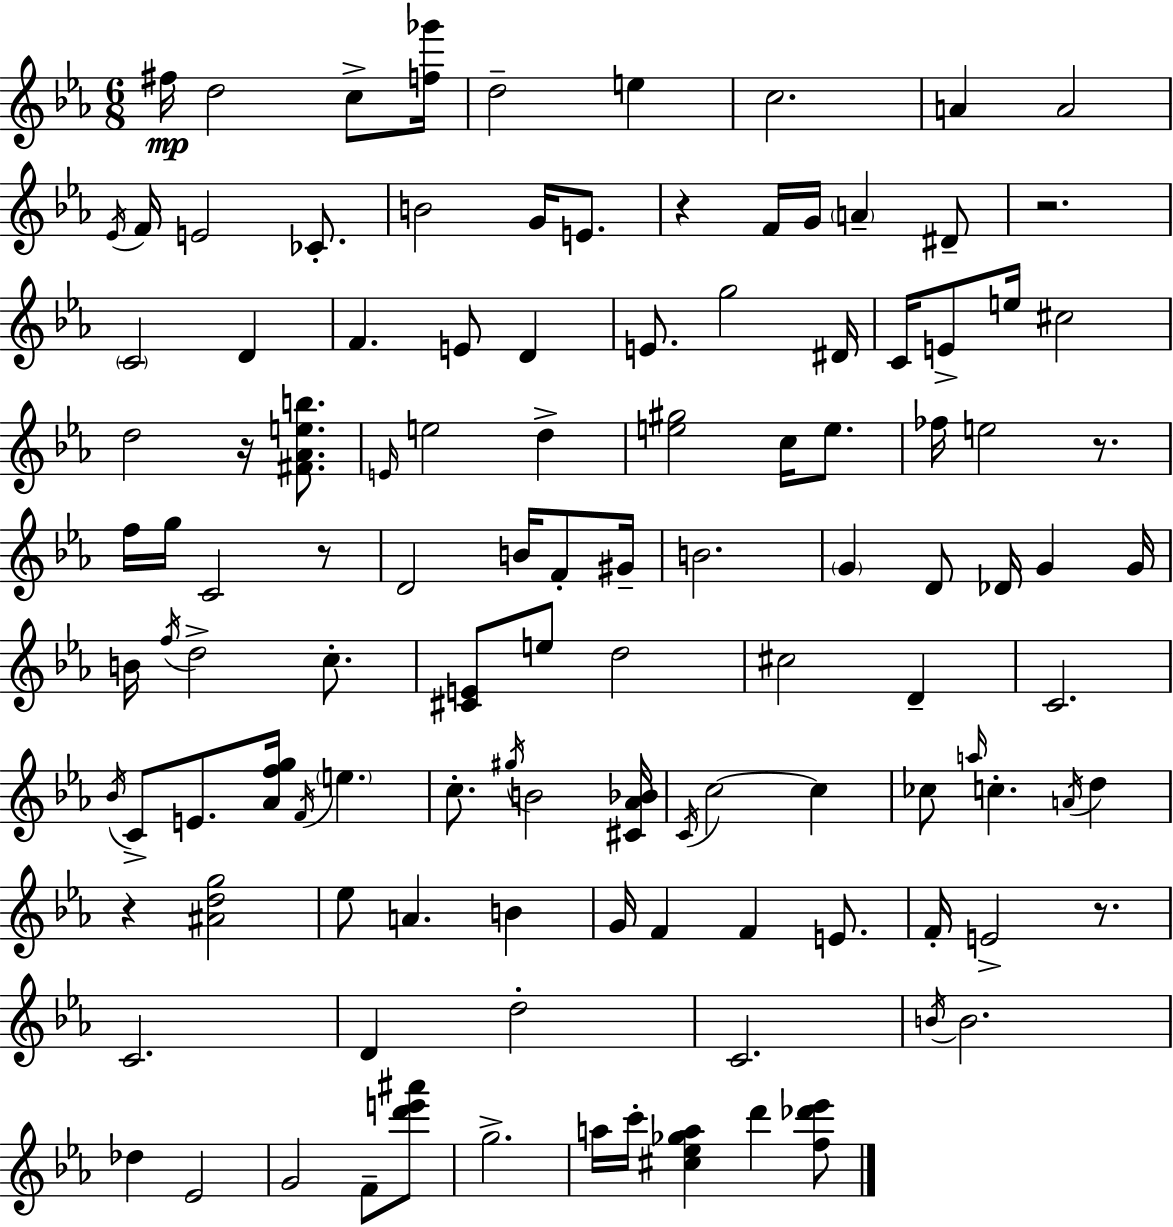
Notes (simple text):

F#5/s D5/h C5/e [F5,Gb6]/s D5/h E5/q C5/h. A4/q A4/h {Eb4/s} F4/s E4/h Cb4/e. B4/h G4/s E4/e. R/q F4/s G4/s A4/q D#4/e R/h. C4/h D4/q F4/q. E4/e D4/q E4/e. G5/h D#4/s C4/s E4/e E5/s C#5/h D5/h R/s [F#4,Ab4,E5,B5]/e. {E4/s} E5/h D5/q [E5,G#5]/h C5/s E5/e. Fb5/s E5/h R/e. F5/s G5/s C4/h R/e D4/h B4/s F4/e G#4/s B4/h. G4/q D4/e Db4/s G4/q G4/s B4/s {F5/s} D5/h C5/e. [C#4,E4]/e E5/e D5/h C#5/h D4/q C4/h. {Bb4/s} C4/e E4/e. [Ab4,F5,G5]/s {F4/s} E5/q. C5/e. {G#5/s} B4/h [C#4,Ab4,Bb4]/s {C4/s} C5/h C5/q Cb5/e {A5/s} C5/q. {A4/s} D5/q R/q [A#4,D5,G5]/h Eb5/e A4/q. B4/q G4/s F4/q F4/q E4/e. F4/s E4/h R/e. C4/h. D4/q D5/h C4/h. {B4/s} B4/h. Db5/q Eb4/h G4/h F4/e [D6,E6,A#6]/e G5/h. A5/s C6/s [C#5,Eb5,Gb5,A5]/q D6/q [F5,Db6,Eb6]/e